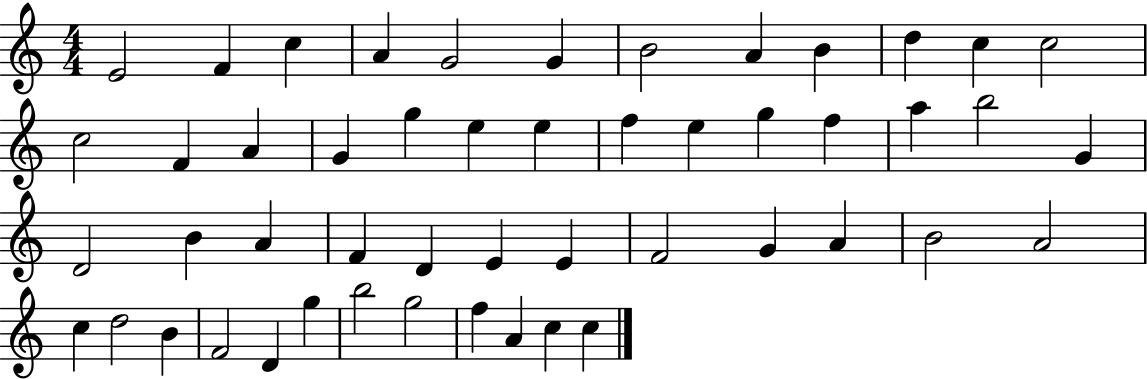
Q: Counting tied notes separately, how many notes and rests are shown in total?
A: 50